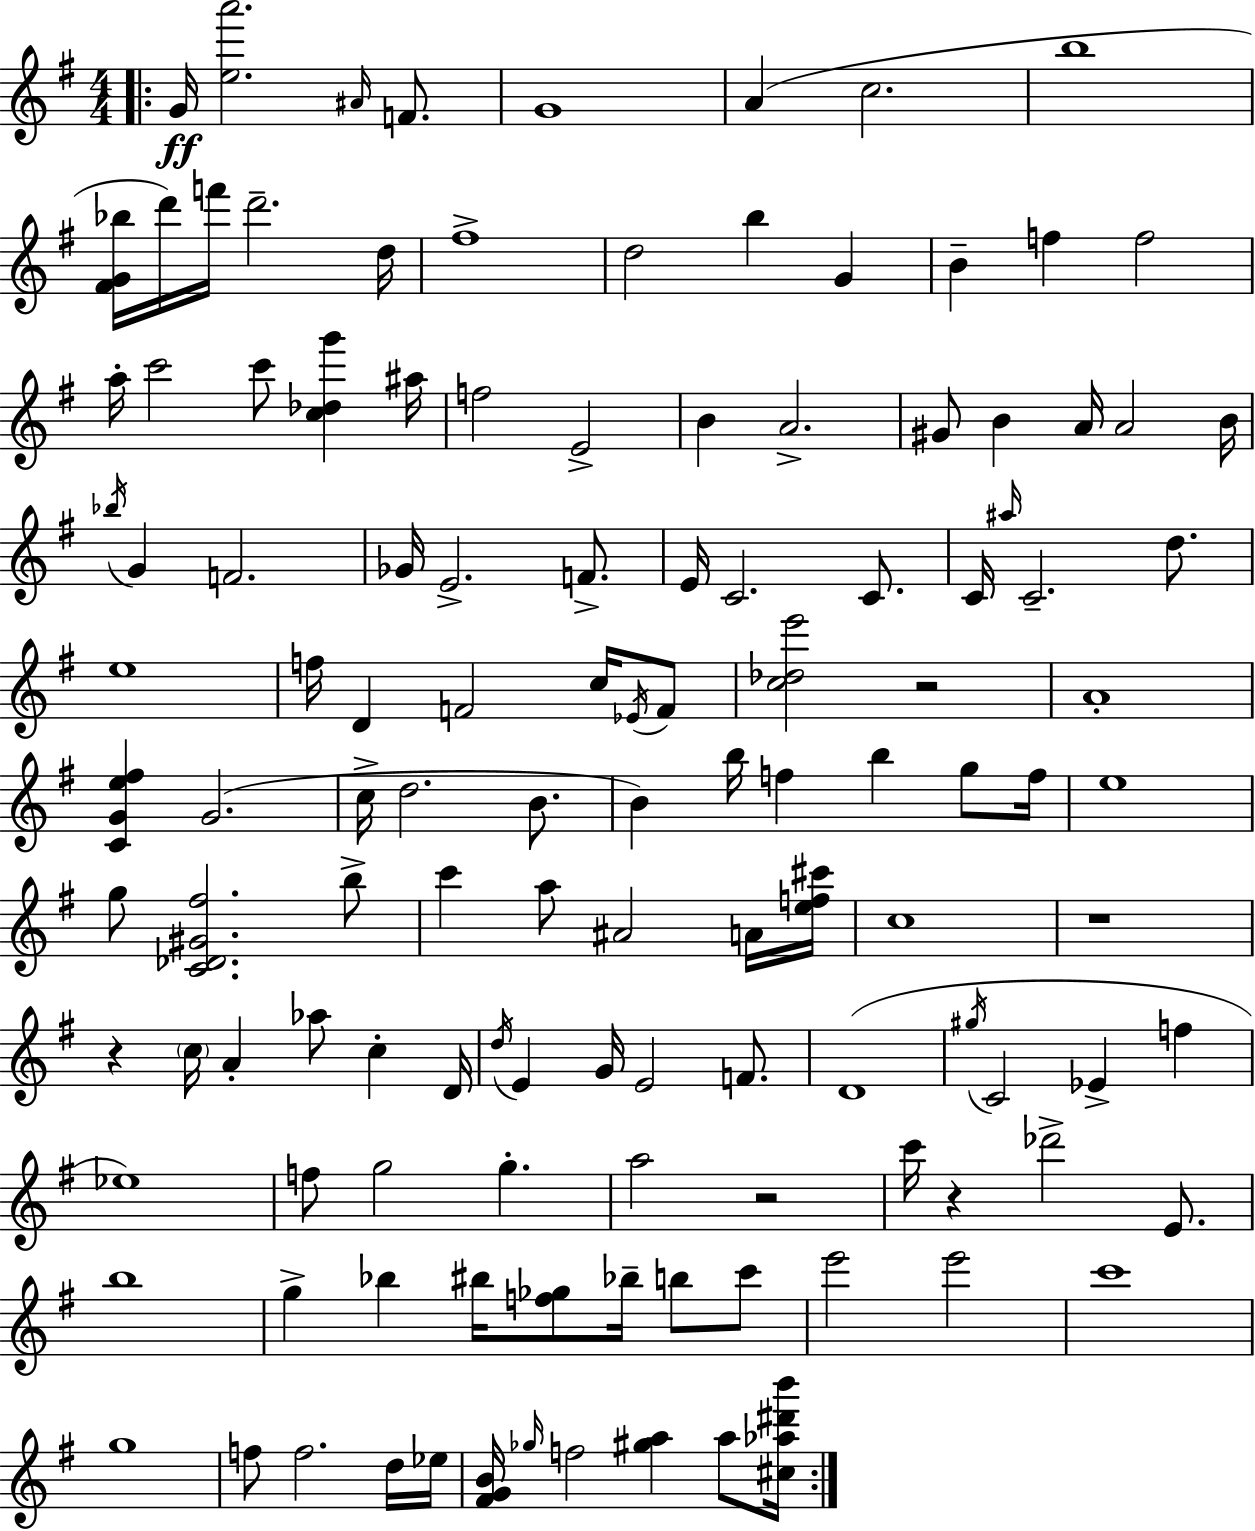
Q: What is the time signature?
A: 4/4